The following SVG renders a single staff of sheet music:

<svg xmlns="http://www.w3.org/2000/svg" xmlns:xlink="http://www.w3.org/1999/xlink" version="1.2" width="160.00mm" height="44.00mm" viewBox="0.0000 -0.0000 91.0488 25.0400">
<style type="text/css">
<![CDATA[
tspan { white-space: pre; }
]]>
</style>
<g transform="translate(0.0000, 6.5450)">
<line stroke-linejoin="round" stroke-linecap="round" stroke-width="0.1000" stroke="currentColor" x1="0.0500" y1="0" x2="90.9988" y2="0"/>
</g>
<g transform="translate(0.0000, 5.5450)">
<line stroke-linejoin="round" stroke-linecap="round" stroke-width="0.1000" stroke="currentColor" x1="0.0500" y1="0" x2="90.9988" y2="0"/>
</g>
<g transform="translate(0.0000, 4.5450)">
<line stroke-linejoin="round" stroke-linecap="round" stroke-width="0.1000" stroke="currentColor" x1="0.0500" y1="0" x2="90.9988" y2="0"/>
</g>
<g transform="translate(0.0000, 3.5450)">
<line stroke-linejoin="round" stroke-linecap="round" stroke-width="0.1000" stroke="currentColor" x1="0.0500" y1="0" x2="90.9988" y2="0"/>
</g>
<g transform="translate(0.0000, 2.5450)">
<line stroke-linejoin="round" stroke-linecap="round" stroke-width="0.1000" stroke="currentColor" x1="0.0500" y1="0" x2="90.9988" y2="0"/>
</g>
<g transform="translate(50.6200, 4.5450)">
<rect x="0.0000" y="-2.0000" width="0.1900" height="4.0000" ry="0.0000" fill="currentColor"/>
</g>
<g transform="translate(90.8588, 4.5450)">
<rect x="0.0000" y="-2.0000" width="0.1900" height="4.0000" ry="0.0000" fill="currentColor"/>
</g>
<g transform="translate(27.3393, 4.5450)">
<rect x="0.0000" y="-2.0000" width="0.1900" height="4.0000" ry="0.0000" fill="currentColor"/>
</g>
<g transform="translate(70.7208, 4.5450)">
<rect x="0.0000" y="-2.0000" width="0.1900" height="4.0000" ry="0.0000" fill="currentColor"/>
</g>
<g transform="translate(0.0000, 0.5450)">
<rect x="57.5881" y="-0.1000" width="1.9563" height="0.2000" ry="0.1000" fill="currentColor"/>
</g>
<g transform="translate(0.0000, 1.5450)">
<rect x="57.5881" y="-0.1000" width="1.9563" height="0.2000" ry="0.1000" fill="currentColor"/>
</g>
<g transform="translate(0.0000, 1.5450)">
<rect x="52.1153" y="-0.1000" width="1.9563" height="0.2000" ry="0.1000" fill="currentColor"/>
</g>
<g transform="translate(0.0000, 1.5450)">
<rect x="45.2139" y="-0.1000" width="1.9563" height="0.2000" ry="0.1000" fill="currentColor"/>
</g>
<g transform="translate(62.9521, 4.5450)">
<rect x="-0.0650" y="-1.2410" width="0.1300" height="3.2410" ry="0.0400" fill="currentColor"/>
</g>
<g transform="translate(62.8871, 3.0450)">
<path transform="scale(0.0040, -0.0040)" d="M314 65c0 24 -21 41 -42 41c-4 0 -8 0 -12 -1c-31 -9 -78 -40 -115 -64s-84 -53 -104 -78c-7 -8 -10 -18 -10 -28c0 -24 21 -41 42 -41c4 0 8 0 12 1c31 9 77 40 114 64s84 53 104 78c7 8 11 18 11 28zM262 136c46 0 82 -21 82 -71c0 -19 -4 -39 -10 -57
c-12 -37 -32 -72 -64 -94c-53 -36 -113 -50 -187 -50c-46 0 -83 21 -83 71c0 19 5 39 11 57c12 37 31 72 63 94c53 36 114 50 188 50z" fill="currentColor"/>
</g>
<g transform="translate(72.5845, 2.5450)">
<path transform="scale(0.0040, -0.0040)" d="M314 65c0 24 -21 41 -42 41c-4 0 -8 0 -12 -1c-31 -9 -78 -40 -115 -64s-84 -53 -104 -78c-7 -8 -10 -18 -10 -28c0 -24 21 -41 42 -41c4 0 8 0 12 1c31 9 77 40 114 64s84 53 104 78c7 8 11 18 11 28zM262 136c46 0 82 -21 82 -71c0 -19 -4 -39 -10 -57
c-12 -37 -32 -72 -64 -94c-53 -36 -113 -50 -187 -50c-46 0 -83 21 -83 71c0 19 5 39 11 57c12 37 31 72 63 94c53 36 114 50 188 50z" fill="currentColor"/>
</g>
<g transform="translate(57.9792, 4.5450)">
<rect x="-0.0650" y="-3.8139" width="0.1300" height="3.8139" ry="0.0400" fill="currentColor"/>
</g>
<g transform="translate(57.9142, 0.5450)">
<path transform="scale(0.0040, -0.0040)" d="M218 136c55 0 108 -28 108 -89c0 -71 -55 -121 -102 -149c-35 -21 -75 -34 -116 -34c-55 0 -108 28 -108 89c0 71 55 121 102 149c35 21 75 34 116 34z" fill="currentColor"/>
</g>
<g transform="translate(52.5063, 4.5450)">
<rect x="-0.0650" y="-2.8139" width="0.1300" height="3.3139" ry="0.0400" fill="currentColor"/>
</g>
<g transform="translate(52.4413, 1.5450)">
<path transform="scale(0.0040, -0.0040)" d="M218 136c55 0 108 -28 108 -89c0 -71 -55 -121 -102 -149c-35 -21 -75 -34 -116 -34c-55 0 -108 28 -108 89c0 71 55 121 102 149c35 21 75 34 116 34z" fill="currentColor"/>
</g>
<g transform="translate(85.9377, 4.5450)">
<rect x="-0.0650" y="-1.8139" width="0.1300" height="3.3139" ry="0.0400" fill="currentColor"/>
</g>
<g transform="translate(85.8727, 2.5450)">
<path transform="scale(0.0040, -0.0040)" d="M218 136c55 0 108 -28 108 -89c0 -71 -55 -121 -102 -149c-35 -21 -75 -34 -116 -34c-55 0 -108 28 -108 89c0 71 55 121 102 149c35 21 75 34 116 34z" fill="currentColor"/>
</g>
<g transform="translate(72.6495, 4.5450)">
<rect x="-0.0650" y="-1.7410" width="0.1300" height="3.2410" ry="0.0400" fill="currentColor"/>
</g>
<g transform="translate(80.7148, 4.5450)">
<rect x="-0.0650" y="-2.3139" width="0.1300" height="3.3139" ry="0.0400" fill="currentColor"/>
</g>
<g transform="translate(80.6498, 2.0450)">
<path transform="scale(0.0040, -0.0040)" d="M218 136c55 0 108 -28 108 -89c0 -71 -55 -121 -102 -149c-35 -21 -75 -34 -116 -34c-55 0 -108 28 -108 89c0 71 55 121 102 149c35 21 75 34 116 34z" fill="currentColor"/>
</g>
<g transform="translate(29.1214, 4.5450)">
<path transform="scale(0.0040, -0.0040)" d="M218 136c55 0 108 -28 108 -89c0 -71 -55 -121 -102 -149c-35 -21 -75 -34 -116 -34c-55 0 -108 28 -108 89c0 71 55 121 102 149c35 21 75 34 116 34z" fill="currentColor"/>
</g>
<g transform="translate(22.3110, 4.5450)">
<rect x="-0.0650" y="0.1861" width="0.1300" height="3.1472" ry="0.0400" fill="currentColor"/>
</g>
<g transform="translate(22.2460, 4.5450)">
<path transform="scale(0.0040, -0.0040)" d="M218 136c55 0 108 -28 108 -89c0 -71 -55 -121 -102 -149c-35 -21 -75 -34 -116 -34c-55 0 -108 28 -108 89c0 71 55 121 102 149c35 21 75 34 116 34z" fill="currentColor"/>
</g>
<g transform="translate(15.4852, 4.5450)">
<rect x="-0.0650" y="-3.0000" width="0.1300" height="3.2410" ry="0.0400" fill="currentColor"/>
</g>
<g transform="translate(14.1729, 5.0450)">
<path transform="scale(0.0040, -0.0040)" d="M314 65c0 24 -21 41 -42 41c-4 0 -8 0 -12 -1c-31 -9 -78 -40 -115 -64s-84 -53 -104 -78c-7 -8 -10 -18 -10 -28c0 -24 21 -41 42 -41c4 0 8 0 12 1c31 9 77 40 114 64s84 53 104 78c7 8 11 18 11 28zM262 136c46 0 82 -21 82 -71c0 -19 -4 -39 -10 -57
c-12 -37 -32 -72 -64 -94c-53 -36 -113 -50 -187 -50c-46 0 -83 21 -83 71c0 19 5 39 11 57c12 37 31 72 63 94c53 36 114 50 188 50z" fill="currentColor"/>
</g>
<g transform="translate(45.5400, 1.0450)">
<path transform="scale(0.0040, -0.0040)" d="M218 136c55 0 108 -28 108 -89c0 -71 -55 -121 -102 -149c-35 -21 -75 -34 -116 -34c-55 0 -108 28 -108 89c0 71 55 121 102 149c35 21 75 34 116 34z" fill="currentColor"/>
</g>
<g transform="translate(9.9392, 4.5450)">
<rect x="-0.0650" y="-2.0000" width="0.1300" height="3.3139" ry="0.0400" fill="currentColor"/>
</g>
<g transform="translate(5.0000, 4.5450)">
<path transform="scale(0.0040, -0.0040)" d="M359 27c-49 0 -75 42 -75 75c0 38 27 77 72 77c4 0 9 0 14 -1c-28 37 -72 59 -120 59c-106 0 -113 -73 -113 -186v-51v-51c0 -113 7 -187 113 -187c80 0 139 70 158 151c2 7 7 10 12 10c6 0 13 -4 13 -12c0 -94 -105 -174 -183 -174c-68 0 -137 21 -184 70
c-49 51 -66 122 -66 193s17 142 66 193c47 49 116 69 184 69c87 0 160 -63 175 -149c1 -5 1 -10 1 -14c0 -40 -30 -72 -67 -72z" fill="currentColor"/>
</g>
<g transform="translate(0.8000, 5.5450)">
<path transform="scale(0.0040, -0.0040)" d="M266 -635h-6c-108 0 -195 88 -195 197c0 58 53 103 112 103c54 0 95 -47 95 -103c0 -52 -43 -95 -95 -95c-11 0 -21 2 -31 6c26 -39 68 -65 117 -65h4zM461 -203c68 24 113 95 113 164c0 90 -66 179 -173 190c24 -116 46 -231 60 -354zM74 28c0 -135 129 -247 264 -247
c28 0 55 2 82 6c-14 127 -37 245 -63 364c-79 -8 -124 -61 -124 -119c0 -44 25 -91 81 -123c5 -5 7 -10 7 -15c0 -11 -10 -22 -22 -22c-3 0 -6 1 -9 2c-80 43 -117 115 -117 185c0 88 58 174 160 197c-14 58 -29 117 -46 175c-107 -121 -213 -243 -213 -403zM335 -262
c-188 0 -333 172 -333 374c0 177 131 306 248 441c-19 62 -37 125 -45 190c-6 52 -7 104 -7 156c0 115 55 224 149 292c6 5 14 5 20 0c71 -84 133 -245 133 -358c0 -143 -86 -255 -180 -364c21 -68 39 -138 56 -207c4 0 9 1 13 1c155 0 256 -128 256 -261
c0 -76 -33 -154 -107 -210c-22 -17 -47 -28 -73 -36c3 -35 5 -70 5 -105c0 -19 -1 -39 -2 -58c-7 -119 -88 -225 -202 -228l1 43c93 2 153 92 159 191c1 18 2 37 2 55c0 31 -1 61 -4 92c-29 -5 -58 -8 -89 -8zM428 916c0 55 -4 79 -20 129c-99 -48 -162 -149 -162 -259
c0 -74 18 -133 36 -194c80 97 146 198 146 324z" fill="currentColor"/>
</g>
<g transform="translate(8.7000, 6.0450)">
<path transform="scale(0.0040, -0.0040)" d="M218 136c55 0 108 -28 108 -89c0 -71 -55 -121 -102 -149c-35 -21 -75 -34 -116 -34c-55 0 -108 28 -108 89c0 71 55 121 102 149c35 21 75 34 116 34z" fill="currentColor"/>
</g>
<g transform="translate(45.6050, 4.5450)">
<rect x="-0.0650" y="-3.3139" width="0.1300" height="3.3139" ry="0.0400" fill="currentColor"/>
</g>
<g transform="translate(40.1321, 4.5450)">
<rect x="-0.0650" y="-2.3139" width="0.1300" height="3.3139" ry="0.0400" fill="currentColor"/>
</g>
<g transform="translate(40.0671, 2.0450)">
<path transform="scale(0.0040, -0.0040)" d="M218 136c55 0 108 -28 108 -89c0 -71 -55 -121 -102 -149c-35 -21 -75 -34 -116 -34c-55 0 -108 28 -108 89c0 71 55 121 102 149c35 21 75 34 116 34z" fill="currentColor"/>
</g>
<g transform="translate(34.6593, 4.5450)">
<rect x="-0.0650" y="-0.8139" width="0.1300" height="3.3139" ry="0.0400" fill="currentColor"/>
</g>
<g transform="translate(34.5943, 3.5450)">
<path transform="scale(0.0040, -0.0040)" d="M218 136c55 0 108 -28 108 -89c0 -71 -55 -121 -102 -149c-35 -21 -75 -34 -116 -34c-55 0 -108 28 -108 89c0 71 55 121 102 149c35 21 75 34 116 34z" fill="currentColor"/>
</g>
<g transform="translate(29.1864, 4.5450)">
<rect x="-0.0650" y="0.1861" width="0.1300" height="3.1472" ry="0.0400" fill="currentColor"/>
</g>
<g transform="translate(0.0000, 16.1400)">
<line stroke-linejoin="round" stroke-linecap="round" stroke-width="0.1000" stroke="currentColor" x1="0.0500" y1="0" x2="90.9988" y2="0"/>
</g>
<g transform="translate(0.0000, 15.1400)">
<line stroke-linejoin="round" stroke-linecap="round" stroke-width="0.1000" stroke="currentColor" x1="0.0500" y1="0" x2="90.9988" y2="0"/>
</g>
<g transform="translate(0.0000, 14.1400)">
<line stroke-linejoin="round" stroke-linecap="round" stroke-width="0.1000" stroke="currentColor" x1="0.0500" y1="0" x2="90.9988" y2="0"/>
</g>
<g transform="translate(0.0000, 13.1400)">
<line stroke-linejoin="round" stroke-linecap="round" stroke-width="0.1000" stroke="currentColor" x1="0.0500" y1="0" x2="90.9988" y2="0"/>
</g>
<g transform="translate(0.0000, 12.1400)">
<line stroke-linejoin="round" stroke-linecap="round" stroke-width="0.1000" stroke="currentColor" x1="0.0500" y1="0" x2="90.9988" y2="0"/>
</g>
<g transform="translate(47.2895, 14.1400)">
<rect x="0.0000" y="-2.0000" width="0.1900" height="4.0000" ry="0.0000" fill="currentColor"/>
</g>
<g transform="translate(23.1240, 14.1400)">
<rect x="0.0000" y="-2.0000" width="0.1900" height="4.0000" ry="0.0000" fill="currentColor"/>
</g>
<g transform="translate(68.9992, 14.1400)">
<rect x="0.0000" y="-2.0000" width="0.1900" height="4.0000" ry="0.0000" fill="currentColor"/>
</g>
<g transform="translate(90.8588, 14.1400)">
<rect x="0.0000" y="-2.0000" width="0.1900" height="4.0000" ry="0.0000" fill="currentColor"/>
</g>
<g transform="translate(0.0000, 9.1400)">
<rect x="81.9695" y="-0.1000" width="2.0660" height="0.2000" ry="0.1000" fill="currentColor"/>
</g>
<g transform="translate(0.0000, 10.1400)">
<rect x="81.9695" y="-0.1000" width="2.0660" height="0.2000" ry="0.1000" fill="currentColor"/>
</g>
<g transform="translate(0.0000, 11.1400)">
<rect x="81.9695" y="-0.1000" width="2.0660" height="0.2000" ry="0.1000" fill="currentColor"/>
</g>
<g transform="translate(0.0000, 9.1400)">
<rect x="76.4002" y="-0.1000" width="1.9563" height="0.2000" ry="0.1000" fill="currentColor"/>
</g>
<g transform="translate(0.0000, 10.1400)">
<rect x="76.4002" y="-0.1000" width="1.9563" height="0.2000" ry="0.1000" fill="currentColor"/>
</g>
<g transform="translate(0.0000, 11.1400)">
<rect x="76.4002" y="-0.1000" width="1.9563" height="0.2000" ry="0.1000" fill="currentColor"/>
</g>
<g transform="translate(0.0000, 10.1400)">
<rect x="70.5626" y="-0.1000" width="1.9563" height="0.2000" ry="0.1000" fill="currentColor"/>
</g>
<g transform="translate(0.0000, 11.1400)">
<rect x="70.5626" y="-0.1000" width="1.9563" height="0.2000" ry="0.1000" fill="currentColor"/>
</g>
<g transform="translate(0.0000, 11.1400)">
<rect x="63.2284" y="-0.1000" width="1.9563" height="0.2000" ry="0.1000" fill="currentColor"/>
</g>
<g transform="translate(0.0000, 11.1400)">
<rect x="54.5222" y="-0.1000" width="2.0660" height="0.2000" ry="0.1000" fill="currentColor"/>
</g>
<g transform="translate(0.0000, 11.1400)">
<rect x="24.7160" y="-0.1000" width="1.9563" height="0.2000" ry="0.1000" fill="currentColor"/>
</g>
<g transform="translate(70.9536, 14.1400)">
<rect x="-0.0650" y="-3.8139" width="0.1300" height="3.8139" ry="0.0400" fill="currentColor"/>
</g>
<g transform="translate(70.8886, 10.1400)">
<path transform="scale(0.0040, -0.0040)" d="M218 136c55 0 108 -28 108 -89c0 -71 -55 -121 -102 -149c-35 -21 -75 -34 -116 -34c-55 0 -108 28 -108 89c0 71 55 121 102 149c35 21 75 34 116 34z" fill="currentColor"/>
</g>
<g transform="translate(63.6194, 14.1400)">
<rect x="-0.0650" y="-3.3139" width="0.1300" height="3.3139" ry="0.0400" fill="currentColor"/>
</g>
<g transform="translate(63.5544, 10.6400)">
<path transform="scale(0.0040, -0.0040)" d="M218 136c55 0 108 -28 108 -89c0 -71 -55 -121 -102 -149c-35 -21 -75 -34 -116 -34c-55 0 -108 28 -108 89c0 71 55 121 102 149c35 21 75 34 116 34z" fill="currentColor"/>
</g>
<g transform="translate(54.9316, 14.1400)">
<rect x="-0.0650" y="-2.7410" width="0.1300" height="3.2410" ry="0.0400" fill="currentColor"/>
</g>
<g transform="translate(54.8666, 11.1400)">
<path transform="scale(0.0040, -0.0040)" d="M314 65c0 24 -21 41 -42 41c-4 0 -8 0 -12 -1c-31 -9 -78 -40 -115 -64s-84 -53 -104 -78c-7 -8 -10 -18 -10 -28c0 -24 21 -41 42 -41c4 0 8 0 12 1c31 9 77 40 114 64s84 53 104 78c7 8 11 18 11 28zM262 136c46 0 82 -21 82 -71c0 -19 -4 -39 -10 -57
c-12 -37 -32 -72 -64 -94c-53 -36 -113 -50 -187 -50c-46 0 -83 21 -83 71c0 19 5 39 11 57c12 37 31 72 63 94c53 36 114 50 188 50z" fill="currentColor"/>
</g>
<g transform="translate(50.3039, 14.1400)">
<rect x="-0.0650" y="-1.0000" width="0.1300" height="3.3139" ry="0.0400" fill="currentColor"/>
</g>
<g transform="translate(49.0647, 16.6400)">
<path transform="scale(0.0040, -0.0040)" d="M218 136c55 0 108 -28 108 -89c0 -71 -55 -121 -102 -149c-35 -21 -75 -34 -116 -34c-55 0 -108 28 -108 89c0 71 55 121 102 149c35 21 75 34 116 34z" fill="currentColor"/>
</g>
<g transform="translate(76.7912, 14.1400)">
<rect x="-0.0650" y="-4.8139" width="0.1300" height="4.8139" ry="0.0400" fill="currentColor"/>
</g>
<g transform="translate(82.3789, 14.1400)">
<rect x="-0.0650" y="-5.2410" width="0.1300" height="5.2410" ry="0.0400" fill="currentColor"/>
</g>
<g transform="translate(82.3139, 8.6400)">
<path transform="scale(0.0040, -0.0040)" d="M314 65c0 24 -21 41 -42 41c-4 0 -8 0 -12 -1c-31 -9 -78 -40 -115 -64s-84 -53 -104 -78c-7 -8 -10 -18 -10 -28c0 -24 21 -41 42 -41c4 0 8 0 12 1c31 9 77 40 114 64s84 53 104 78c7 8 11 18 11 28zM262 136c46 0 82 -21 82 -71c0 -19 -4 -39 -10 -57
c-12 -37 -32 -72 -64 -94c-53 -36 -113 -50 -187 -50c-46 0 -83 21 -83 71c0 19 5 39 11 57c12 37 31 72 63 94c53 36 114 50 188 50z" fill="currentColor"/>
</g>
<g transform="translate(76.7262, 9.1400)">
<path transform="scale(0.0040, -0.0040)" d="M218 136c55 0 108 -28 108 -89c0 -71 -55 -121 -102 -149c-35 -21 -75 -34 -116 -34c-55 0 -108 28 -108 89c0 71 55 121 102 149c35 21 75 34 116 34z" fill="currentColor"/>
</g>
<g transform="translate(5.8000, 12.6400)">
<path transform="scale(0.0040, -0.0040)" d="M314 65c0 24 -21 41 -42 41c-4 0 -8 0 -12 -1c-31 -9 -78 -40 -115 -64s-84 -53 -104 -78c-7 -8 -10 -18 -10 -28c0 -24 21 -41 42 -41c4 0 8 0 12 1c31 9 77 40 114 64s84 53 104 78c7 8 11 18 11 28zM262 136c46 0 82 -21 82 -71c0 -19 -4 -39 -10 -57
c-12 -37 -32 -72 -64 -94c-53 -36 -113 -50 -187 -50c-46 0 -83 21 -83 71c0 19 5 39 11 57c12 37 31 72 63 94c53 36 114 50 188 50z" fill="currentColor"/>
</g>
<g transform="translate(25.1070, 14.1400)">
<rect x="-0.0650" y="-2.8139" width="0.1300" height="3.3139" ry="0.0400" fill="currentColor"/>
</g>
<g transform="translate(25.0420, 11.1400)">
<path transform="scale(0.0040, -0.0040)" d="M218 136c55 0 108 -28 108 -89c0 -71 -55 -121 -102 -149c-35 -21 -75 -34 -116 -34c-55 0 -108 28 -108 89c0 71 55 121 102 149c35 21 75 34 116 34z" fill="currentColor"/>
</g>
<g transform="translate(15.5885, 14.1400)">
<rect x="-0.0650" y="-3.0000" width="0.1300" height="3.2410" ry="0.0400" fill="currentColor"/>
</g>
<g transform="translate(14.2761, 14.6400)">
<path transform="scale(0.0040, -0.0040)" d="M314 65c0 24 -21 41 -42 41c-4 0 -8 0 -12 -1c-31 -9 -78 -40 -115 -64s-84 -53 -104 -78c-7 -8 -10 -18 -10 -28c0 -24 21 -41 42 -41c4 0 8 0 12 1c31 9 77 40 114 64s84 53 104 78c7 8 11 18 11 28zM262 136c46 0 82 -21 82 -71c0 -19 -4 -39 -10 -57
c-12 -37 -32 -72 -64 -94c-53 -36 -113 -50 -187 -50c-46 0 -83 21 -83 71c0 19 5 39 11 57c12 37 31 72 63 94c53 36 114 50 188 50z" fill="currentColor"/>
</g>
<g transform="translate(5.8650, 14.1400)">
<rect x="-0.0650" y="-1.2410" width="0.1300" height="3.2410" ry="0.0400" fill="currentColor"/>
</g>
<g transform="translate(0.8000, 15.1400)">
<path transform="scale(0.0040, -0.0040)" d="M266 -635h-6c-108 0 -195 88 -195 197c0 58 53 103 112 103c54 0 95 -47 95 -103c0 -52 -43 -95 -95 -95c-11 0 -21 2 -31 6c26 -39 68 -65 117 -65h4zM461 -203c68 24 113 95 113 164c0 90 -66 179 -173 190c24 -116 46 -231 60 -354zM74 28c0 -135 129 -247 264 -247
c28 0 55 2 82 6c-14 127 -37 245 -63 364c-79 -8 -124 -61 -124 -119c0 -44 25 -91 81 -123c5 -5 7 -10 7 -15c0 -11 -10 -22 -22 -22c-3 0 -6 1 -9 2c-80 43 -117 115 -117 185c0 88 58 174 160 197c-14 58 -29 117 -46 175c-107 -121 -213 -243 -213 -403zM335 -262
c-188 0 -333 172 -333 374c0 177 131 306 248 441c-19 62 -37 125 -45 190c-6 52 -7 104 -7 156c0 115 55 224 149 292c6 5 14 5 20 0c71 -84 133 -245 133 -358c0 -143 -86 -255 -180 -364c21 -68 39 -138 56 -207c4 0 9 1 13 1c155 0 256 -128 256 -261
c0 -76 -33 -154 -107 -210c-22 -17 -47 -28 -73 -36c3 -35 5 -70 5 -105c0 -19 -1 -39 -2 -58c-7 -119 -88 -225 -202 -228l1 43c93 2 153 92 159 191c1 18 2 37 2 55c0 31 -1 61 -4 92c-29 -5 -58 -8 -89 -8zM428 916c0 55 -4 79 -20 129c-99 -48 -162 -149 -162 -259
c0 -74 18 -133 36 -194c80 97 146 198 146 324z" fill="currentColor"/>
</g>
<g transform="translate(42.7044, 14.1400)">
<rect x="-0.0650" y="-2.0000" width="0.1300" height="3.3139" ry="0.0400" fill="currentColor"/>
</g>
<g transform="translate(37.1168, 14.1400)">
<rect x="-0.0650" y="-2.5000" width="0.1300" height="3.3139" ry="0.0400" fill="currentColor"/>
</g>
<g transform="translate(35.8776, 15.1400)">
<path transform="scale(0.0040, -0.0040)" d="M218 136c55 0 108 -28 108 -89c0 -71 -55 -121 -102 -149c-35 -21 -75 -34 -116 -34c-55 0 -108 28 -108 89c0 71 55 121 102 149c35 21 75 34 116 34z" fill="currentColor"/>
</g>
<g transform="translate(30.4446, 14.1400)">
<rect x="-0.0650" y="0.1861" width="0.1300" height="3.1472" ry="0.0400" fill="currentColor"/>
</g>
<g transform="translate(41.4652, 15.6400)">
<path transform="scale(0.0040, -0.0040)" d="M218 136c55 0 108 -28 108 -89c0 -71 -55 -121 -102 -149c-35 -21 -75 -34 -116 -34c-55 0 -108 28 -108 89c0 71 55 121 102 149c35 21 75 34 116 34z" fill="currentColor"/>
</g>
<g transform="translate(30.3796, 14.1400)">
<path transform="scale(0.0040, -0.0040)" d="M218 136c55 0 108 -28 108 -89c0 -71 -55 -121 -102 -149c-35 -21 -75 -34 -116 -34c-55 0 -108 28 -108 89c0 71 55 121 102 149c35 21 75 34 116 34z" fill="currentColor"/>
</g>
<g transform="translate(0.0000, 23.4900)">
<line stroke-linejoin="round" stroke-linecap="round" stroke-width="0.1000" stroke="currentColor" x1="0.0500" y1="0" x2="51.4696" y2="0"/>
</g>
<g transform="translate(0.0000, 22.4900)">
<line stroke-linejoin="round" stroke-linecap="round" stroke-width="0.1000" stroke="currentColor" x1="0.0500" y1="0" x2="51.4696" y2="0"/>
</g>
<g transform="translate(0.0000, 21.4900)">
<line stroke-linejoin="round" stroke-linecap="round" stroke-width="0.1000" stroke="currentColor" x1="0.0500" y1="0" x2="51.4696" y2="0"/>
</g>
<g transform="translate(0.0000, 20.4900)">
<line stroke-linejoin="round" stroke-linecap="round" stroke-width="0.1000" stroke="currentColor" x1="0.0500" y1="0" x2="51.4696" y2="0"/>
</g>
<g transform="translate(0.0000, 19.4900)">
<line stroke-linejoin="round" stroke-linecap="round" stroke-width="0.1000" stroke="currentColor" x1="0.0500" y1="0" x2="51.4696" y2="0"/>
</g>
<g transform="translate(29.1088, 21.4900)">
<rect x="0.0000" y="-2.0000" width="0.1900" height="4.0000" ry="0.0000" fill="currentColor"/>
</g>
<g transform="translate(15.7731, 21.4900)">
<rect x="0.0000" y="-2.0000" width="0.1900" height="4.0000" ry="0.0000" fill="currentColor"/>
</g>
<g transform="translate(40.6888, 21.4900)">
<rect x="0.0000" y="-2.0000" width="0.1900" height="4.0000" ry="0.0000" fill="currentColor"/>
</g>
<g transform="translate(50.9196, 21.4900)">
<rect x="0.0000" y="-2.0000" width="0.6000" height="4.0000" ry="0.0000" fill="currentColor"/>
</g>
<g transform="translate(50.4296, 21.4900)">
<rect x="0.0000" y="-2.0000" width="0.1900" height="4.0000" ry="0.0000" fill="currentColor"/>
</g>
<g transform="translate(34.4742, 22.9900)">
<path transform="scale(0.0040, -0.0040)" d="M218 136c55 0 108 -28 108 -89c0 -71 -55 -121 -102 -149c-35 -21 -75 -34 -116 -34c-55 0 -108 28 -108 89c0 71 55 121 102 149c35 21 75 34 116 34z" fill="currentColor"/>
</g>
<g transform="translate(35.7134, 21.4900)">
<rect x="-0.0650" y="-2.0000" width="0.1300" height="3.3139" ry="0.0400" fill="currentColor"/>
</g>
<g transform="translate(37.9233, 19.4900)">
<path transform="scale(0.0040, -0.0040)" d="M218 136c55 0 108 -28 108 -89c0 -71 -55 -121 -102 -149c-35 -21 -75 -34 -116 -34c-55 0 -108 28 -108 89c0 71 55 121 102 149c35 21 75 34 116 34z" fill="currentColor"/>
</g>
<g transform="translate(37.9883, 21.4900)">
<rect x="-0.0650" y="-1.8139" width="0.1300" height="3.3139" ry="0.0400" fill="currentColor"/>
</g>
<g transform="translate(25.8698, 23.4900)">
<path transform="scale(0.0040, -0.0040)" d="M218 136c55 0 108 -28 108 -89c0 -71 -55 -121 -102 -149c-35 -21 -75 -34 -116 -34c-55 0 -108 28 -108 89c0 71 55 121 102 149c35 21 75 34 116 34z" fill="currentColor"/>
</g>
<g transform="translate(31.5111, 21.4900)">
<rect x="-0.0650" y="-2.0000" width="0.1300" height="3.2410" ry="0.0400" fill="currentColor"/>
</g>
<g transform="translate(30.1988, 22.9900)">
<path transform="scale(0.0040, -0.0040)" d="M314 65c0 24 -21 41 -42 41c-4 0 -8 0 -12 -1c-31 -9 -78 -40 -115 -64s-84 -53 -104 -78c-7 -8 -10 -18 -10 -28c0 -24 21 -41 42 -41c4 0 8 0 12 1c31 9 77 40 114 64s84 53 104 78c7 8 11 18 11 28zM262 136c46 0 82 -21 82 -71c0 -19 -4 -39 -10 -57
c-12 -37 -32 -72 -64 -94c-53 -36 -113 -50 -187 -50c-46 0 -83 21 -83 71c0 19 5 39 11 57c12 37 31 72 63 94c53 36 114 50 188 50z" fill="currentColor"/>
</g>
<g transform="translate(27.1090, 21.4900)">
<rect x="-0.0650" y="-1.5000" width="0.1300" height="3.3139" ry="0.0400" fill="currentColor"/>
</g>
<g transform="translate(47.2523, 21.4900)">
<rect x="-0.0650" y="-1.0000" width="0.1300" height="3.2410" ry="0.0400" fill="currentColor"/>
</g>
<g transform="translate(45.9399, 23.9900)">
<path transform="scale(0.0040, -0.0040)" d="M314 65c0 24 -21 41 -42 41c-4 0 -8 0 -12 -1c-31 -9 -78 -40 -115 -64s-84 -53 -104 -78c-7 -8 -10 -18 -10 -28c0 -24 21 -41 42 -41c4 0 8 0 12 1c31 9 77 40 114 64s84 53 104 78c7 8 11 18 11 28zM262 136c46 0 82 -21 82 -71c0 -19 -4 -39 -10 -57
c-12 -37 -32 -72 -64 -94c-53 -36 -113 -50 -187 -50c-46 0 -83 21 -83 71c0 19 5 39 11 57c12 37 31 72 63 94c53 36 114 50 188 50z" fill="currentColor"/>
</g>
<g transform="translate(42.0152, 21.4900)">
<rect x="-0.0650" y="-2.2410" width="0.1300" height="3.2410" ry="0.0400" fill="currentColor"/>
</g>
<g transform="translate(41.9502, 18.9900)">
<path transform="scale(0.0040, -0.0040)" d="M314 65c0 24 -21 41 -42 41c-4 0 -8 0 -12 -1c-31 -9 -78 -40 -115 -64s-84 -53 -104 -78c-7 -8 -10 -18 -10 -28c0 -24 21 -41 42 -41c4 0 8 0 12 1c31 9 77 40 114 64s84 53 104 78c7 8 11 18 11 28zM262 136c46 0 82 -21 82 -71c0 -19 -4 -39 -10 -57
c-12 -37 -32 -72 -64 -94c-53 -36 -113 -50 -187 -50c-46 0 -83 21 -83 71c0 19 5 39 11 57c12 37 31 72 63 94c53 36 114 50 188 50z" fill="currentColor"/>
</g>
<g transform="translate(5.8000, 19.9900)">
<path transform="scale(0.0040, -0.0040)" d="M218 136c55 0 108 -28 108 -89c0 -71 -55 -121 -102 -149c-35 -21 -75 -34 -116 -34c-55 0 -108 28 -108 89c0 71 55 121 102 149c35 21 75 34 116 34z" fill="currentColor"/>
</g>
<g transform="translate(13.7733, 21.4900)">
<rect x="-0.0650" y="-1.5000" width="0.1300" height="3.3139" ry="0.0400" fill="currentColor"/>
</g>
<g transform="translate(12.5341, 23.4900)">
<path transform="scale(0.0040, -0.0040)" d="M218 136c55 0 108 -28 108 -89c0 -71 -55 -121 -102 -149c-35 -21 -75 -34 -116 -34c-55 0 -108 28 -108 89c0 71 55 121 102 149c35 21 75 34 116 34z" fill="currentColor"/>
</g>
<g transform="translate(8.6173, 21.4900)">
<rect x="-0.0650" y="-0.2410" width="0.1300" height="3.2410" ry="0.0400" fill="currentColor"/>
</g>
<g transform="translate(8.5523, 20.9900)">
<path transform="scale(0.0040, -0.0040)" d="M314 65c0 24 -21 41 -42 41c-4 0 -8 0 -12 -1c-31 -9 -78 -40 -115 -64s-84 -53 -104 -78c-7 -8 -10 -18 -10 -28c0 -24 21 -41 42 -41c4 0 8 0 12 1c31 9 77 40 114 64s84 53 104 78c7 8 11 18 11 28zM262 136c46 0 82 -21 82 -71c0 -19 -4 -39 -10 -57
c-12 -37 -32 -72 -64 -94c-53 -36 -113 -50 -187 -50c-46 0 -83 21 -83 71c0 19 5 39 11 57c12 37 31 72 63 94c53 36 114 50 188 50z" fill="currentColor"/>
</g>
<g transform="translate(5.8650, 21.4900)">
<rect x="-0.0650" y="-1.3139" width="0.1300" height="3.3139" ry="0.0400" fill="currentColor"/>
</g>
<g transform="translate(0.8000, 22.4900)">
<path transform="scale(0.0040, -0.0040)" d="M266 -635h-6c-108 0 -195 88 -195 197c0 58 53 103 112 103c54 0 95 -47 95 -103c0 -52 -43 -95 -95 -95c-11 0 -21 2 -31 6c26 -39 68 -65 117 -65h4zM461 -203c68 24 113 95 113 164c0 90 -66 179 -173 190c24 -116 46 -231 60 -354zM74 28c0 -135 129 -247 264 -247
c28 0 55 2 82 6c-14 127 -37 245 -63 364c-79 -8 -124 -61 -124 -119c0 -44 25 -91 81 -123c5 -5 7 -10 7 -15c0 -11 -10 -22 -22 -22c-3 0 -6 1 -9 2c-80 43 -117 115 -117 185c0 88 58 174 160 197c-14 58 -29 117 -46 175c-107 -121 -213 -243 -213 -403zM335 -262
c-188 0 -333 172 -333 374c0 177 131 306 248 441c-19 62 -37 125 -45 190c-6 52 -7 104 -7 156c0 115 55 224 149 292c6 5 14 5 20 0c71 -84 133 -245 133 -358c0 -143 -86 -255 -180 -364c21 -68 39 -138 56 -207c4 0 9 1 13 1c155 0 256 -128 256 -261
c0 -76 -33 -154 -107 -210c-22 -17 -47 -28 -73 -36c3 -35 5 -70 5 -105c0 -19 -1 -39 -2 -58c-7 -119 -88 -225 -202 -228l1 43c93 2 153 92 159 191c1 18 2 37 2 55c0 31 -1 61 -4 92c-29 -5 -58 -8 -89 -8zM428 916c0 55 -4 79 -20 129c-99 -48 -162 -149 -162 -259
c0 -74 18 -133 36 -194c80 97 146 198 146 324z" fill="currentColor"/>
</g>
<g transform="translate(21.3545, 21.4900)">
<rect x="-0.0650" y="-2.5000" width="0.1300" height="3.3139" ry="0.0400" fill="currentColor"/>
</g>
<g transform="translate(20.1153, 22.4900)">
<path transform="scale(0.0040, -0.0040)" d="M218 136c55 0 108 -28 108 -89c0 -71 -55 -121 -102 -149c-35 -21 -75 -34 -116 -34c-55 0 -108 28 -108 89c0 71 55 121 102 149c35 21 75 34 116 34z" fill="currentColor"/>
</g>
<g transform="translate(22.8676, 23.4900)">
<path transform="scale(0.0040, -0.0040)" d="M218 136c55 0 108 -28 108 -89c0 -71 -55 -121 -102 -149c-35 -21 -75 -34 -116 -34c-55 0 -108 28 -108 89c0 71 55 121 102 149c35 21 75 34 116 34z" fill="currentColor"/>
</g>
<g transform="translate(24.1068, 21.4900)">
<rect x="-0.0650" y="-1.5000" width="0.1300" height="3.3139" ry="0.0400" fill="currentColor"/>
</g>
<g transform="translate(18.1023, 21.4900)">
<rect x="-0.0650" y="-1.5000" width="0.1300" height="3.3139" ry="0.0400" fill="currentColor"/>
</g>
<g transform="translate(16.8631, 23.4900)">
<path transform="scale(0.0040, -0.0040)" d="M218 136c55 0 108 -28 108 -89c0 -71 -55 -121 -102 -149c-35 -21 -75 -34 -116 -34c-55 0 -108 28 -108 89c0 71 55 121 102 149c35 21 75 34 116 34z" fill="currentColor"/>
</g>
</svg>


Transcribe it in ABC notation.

X:1
T:
M:C
L:1/8
K:C
F2 A4 B2 | B2 d2 g2 b2 | a2 c'2 e4 | f4 g2 f2 |
e4 A4 | a2 B2 G2 F2 | D2 a4 b2 | c'2 e'2 f'4 |
e2 c4 E2 | E2 G2 E2 E2 | F4 F2 f2 | g4 D4 |]